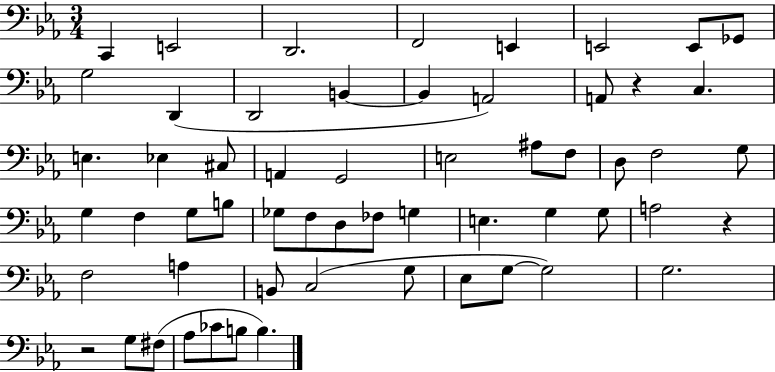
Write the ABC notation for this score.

X:1
T:
M:3/4
L:1/8
K:Eb clef=bass
C,,2 =E,,4 | D,,6 | F,,4 =E,,2 | =E,,4 =E,, _G,, |
G,4 (D,,2 | D,,4 =B,,2- | =B,,2 =A,,4) | =A,, z2 C,3 |
=E,3 _E,2 ^C, | =A,,2 G,,4 | =E,4 ^A, F, | D, F,4 G, |
G,2 F,2 G, =B, | _G, F, D, _F, =G,2 | =E,3 G,2 G, | =A,4 z2 |
F,4 =A,2 | =B,, (C,4 G, | E, G,- G,4) | G,6 |
z4 G, (^F, | A, _C =B, =B,3) |]